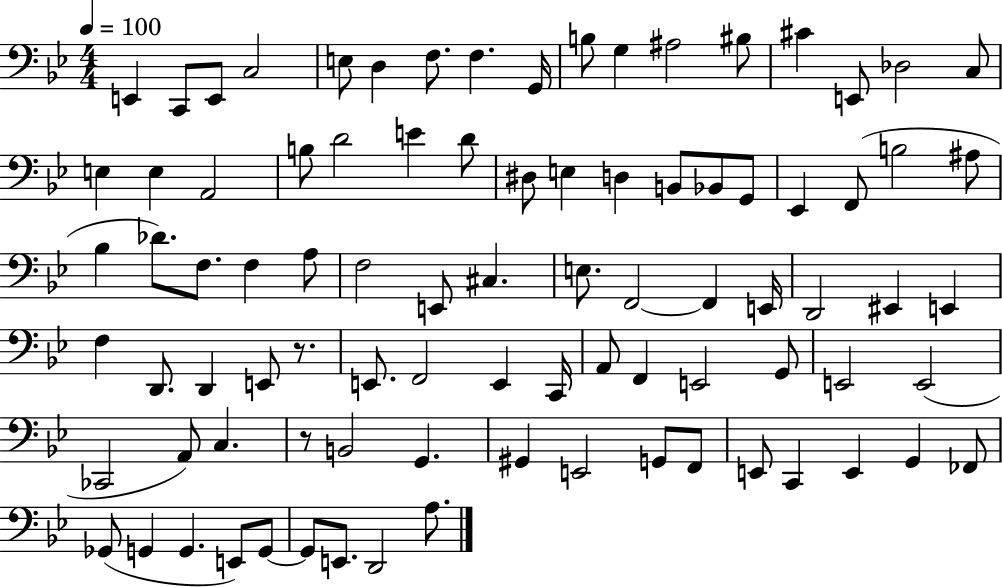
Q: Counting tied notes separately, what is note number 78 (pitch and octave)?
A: Gb2